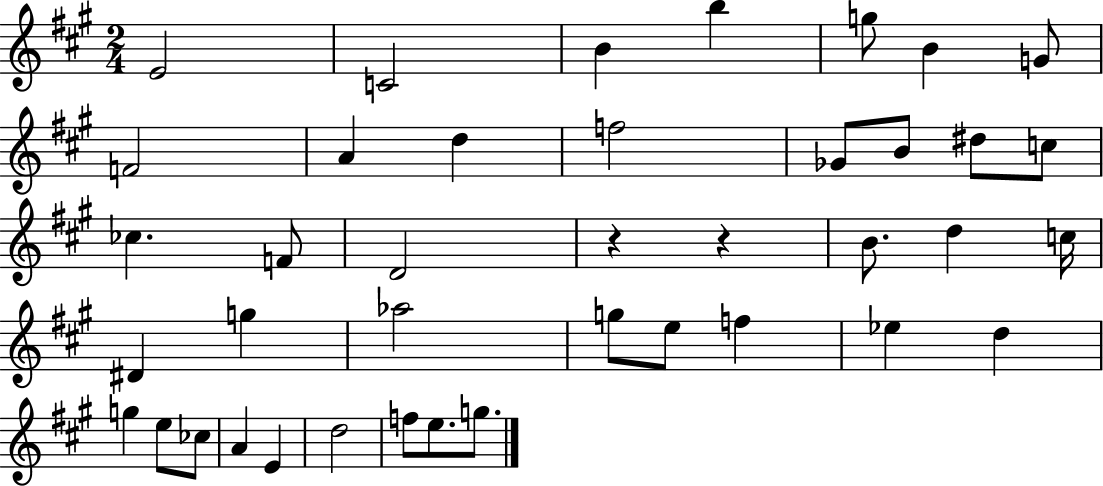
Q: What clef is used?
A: treble